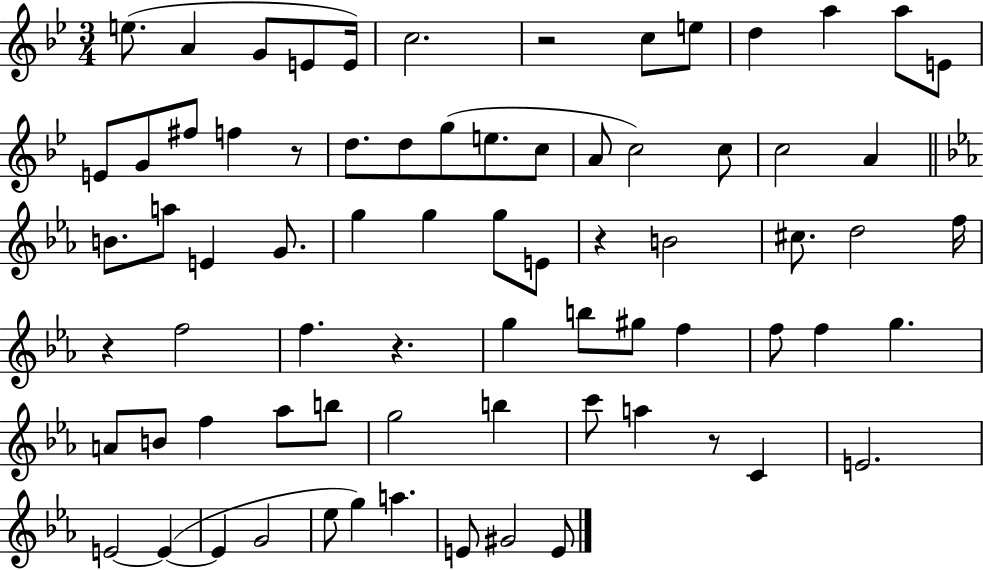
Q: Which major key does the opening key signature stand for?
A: Bb major